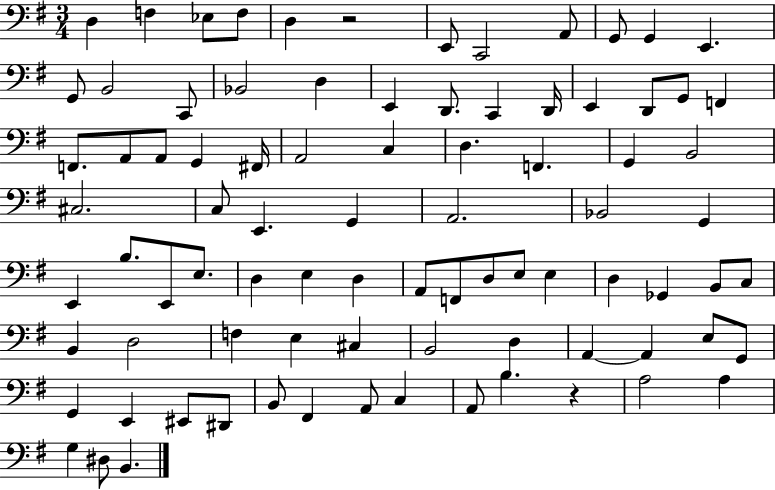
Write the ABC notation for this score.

X:1
T:
M:3/4
L:1/8
K:G clef=bass
D,2 =F,2 _E, =F, | D,2 z4 | E,, C,,4 A,, | G,, G,,2 E,,3 |
G,, B,,4 C,, | _B,,4 D,2 | E,,2 D,,3/2 C,,2 D,,/2 | E,,2 D,, G,, =F,,2 |
=F,,3/2 A,, A,, G,,2 ^F,,/2 | A,,4 C,2 | D,3 =F,,3 | G,,2 B,,4 |
^C,6 | C, E,,3 G,,2 | A,,6 | _B,,4 G,,2 |
E,,2 B,3/2 E,, E,3/2 | D,2 E,2 D,2 | A,, =F,, D, E, E,2 | D,2 _G,,2 B,, C, |
B,,2 D,4 | =F,2 E,2 ^C,2 | B,,4 D,2 | A,,2- A,,2 E, G,, |
G,,2 E,,2 ^E,, ^D,, | B,, F,,2 A,, C,2 | A,, B,3 z2 | A,4 A,2 |
G,2 ^D, B,,3 |]